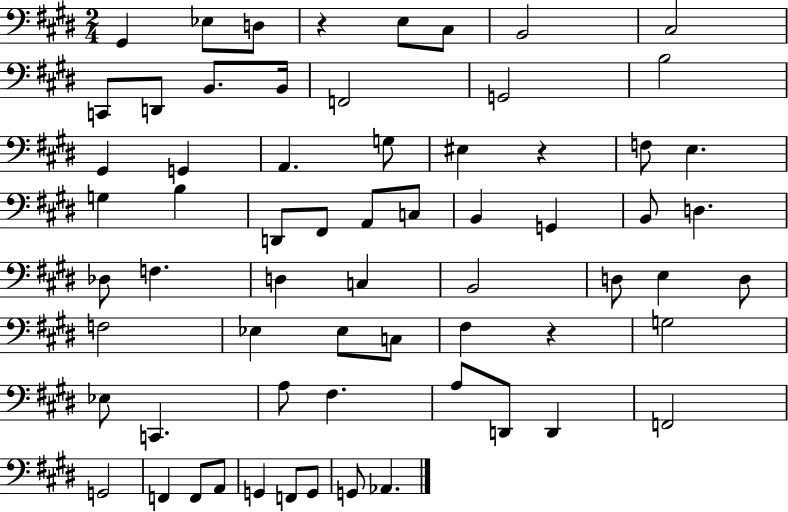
X:1
T:
M:2/4
L:1/8
K:E clef=bass
G,,2 _E, =D, | z2 E, C, | B,,4 | C,4 |
=C,, =D,, B,,3/2 B,,/2 | =F,,4 | =G,,4 | B,4 |
G,,2 =G,,2 | A,,3 =G, | ^E,2 z2 | =F, E,3 |
=G,2 B,2 | =D,, F,, A,, =C, | B,,2 =G,,2 | B,, =D,3 |
_D, =F,3 | =D,2 =C,2 | B,,4 | =D, E,2 =D, |
=F,4 | _E,2 _E, =C, | F,2 z2 | =G,4 |
_E, =C,,3 | A, F,3 | A, =D,, =D,,2 | =F,,4 |
=G,,4 | =F,,2 =F,, A,, | =G,,2 =F,, =G,, | =G,, _A,,3 |]